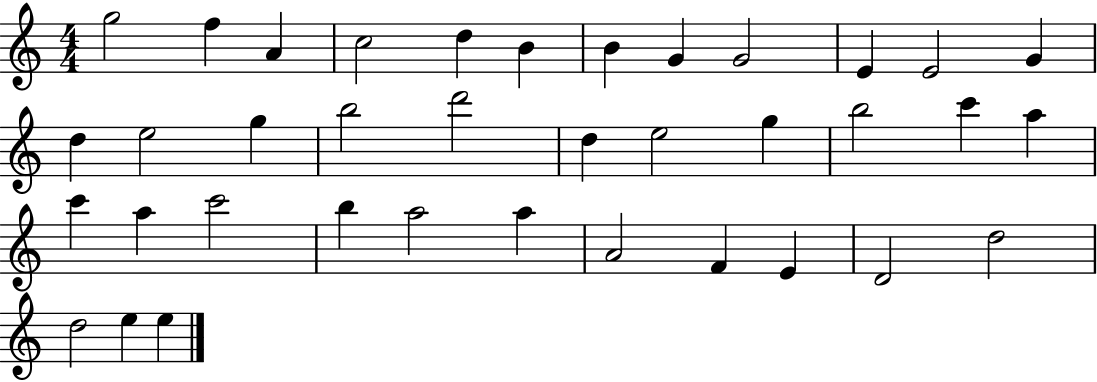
{
  \clef treble
  \numericTimeSignature
  \time 4/4
  \key c \major
  g''2 f''4 a'4 | c''2 d''4 b'4 | b'4 g'4 g'2 | e'4 e'2 g'4 | \break d''4 e''2 g''4 | b''2 d'''2 | d''4 e''2 g''4 | b''2 c'''4 a''4 | \break c'''4 a''4 c'''2 | b''4 a''2 a''4 | a'2 f'4 e'4 | d'2 d''2 | \break d''2 e''4 e''4 | \bar "|."
}